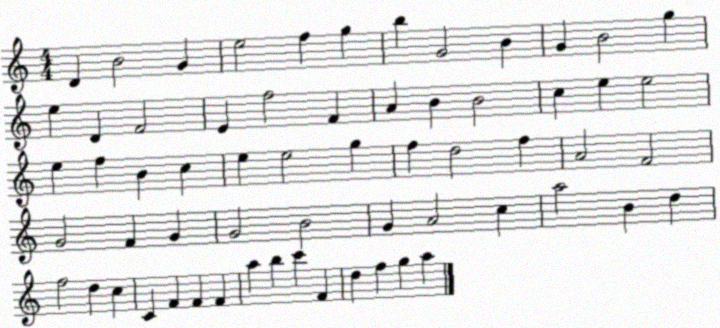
X:1
T:
M:4/4
L:1/8
K:C
D2 B4 G2 | e4 f2 g2 | b2 G4 B2 | G2 B4 g2 |
e2 D2 F4 | E2 f4 F2 | A2 B2 B4 | c2 e2 e4 |
e2 f2 B2 c2 | e2 e4 g2 | f2 d4 f2 | A4 F4 |
G4 F2 G2 | G4 B4 | G2 A4 c2 | a4 B2 d2 |
f4 d2 c2 | C2 F2 F2 F2 | a2 b2 c'2 F2 | d2 f2 g2 a2 |]